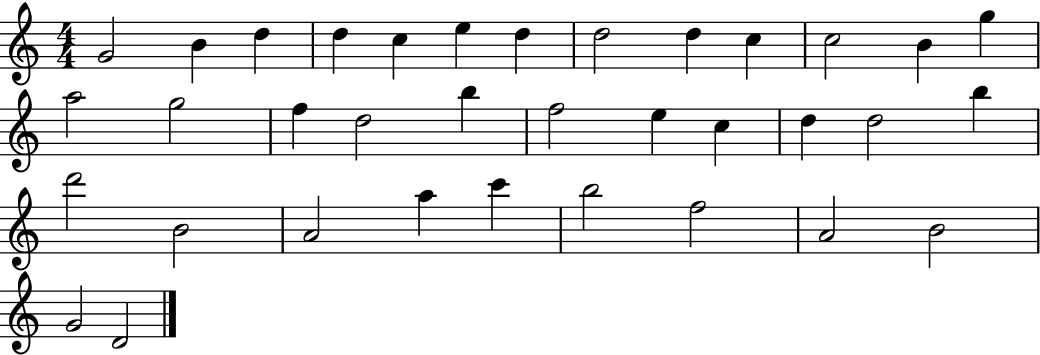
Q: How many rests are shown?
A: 0